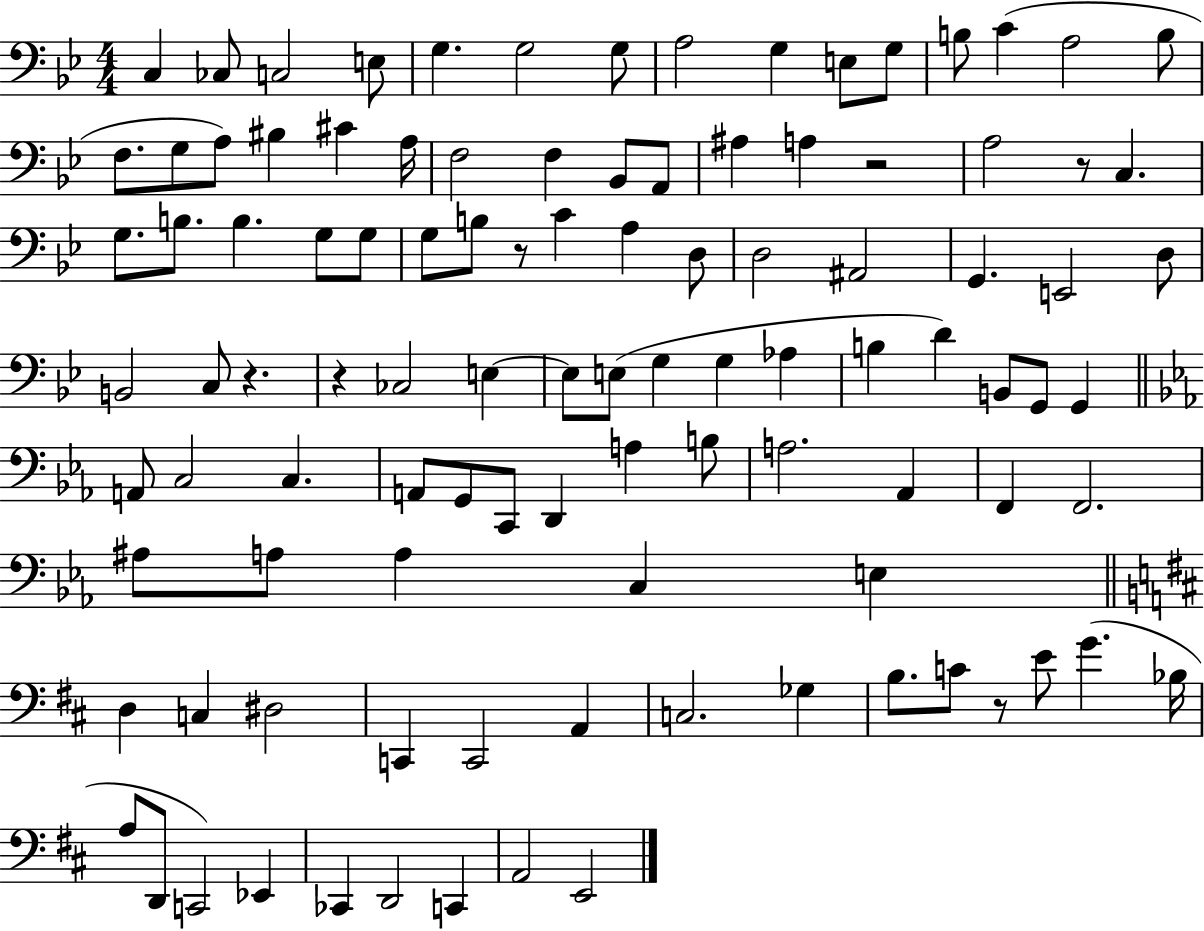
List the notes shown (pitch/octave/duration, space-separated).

C3/q Cb3/e C3/h E3/e G3/q. G3/h G3/e A3/h G3/q E3/e G3/e B3/e C4/q A3/h B3/e F3/e. G3/e A3/e B#3/q C#4/q A3/s F3/h F3/q Bb2/e A2/e A#3/q A3/q R/h A3/h R/e C3/q. G3/e. B3/e. B3/q. G3/e G3/e G3/e B3/e R/e C4/q A3/q D3/e D3/h A#2/h G2/q. E2/h D3/e B2/h C3/e R/q. R/q Cb3/h E3/q E3/e E3/e G3/q G3/q Ab3/q B3/q D4/q B2/e G2/e G2/q A2/e C3/h C3/q. A2/e G2/e C2/e D2/q A3/q B3/e A3/h. Ab2/q F2/q F2/h. A#3/e A3/e A3/q C3/q E3/q D3/q C3/q D#3/h C2/q C2/h A2/q C3/h. Gb3/q B3/e. C4/e R/e E4/e G4/q. Bb3/s A3/e D2/e C2/h Eb2/q Cb2/q D2/h C2/q A2/h E2/h